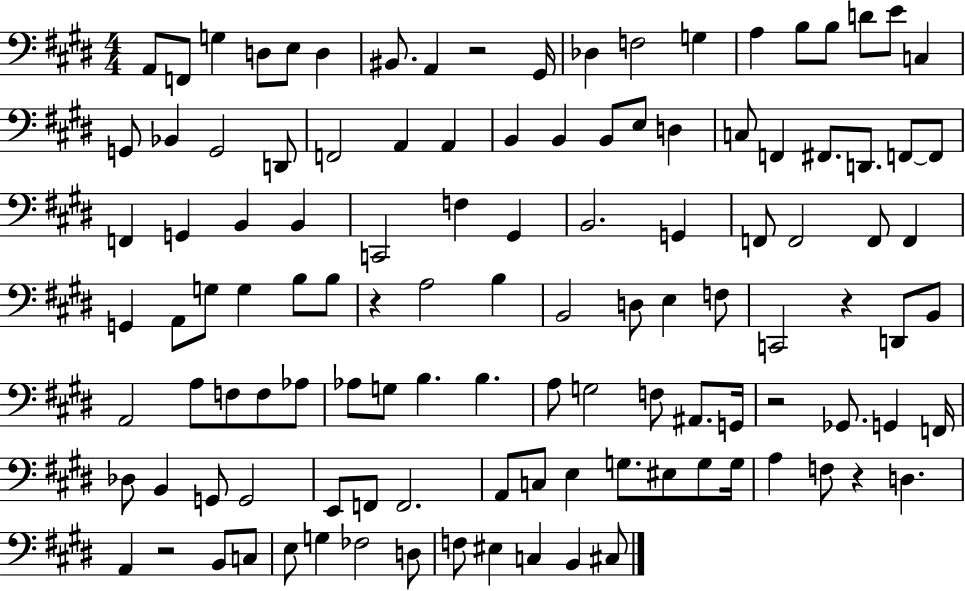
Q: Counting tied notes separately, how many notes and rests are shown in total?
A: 116